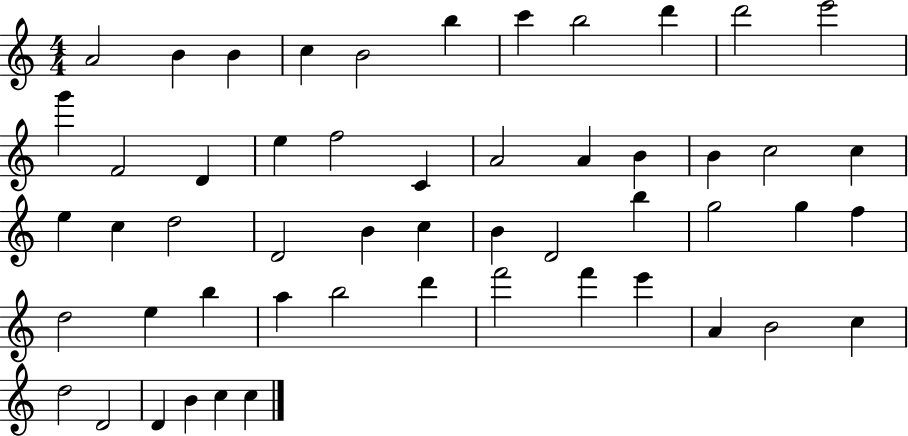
{
  \clef treble
  \numericTimeSignature
  \time 4/4
  \key c \major
  a'2 b'4 b'4 | c''4 b'2 b''4 | c'''4 b''2 d'''4 | d'''2 e'''2 | \break g'''4 f'2 d'4 | e''4 f''2 c'4 | a'2 a'4 b'4 | b'4 c''2 c''4 | \break e''4 c''4 d''2 | d'2 b'4 c''4 | b'4 d'2 b''4 | g''2 g''4 f''4 | \break d''2 e''4 b''4 | a''4 b''2 d'''4 | f'''2 f'''4 e'''4 | a'4 b'2 c''4 | \break d''2 d'2 | d'4 b'4 c''4 c''4 | \bar "|."
}